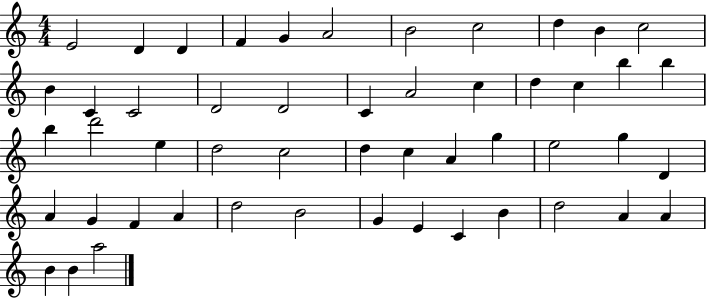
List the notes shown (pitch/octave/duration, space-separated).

E4/h D4/q D4/q F4/q G4/q A4/h B4/h C5/h D5/q B4/q C5/h B4/q C4/q C4/h D4/h D4/h C4/q A4/h C5/q D5/q C5/q B5/q B5/q B5/q D6/h E5/q D5/h C5/h D5/q C5/q A4/q G5/q E5/h G5/q D4/q A4/q G4/q F4/q A4/q D5/h B4/h G4/q E4/q C4/q B4/q D5/h A4/q A4/q B4/q B4/q A5/h